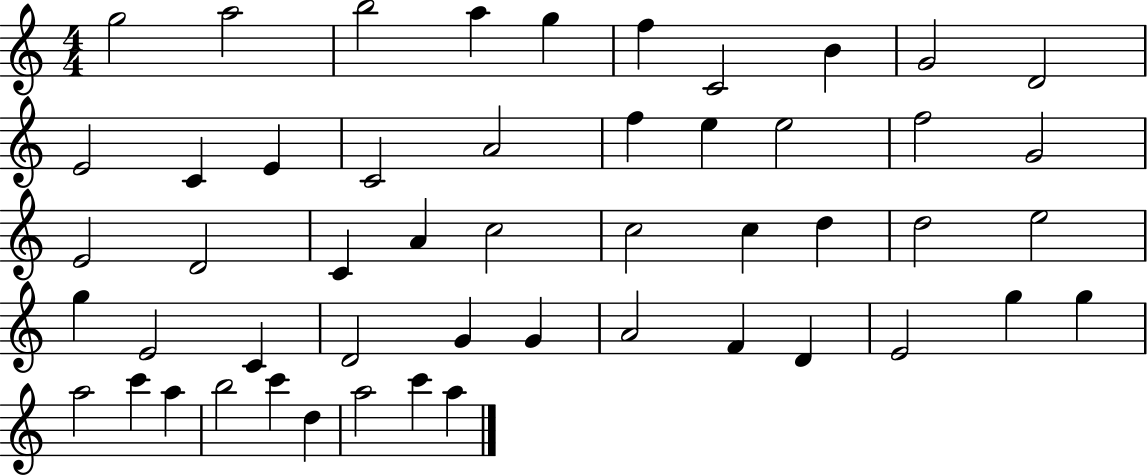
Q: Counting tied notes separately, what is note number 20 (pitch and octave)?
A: G4